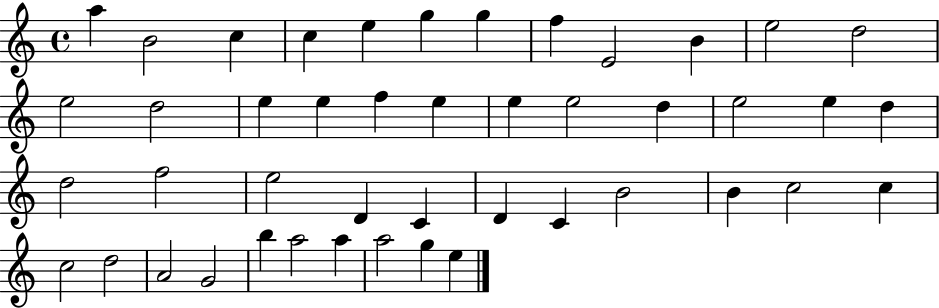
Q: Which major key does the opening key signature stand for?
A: C major